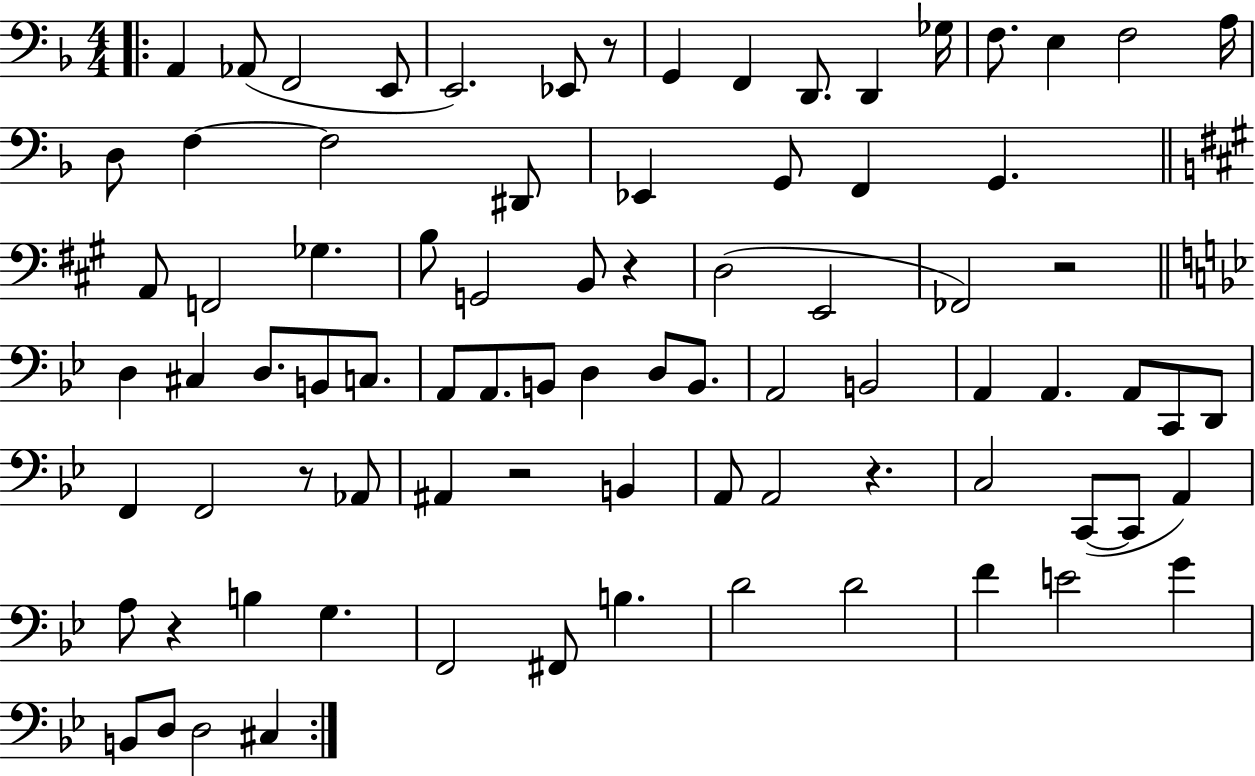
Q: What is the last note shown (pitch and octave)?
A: C#3